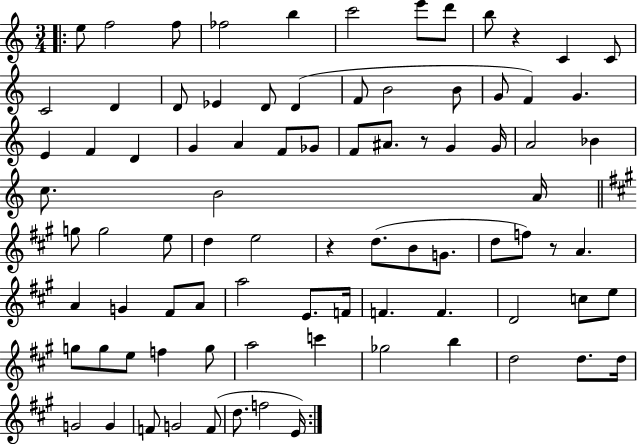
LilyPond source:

{
  \clef treble
  \numericTimeSignature
  \time 3/4
  \key c \major
  \repeat volta 2 { \bar ".|:" e''8 f''2 f''8 | fes''2 b''4 | c'''2 e'''8 d'''8 | b''8 r4 c'4 c'8 | \break c'2 d'4 | d'8 ees'4 d'8 d'4( | f'8 b'2 b'8 | g'8 f'4) g'4. | \break e'4 f'4 d'4 | g'4 a'4 f'8 ges'8 | f'8 ais'8. r8 g'4 g'16 | a'2 bes'4 | \break c''8. b'2 a'16 | \bar "||" \break \key a \major g''8 g''2 e''8 | d''4 e''2 | r4 d''8.( b'8 g'8. | d''8 f''8) r8 a'4. | \break a'4 g'4 fis'8 a'8 | a''2 e'8. f'16 | f'4. f'4. | d'2 c''8 e''8 | \break g''8 g''8 e''8 f''4 g''8 | a''2 c'''4 | ges''2 b''4 | d''2 d''8. d''16 | \break g'2 g'4 | f'8 g'2 f'8( | d''8. f''2 e'16) | }
}